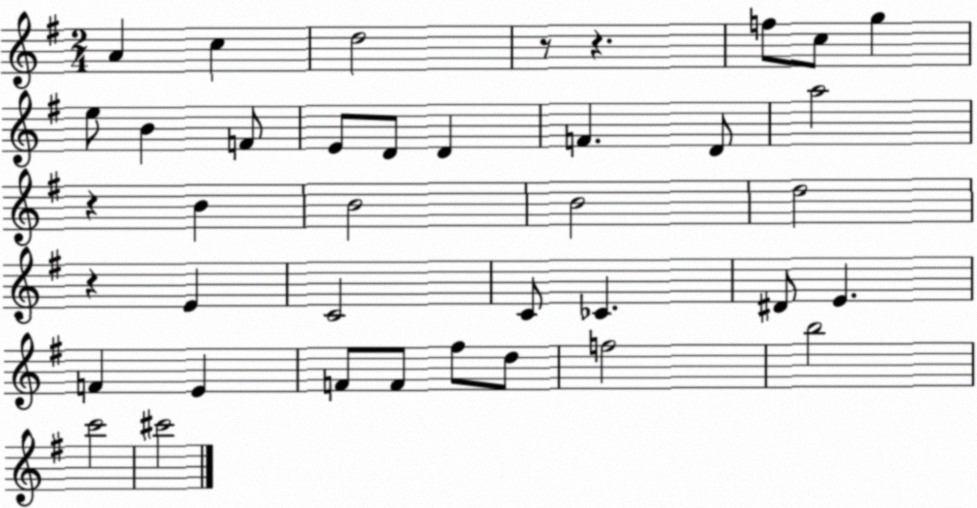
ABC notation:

X:1
T:
M:2/4
L:1/8
K:G
A2 c2 | d4 | z z3 | =f c g2 |
e B2 =F | E D D2 | =F3 D | a4 |
z2 B2 | B4 | B4 | d4 |
z2 E2 | C4 | C _C3 | ^D E3 |
=F2 E2 | =F =F ^f d | =f4 | b4 |
c'4 | ^c'4 |]